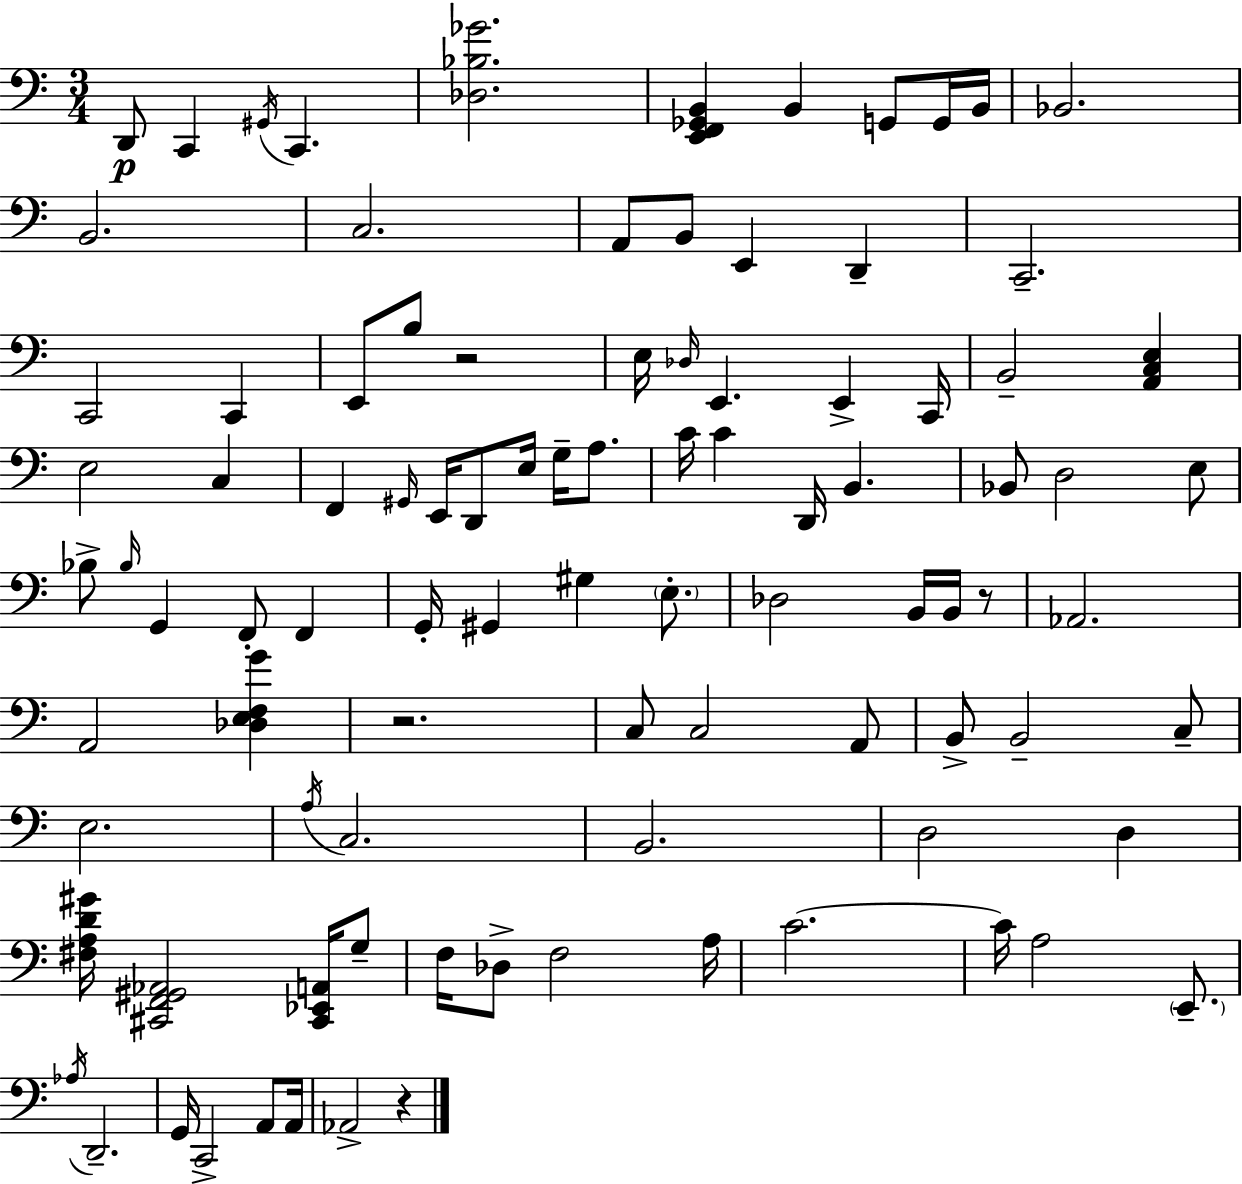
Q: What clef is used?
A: bass